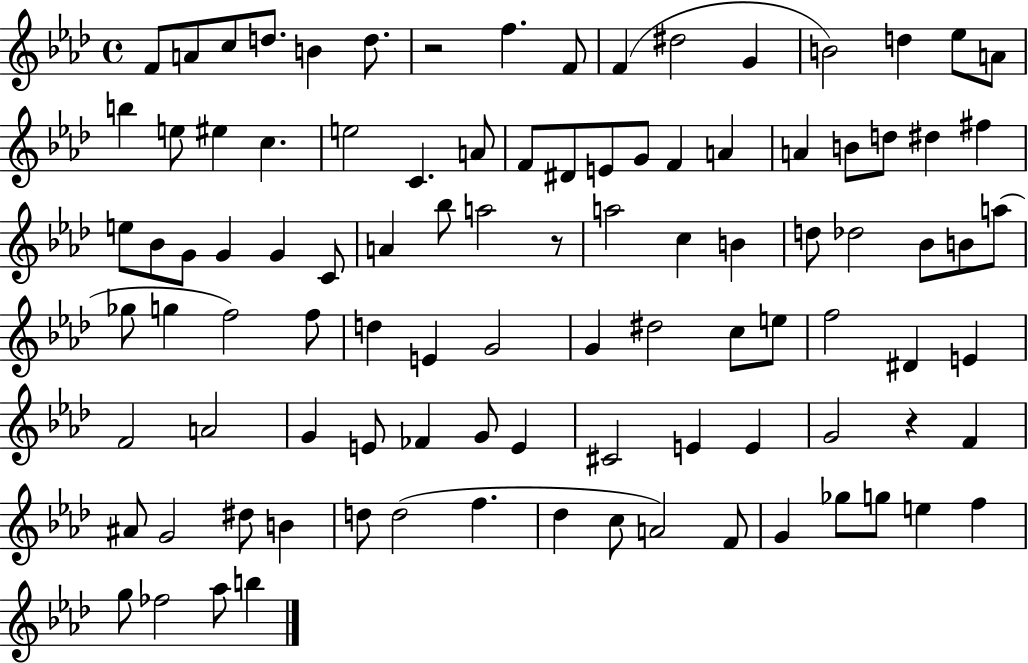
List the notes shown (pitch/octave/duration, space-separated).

F4/e A4/e C5/e D5/e. B4/q D5/e. R/h F5/q. F4/e F4/q D#5/h G4/q B4/h D5/q Eb5/e A4/e B5/q E5/e E#5/q C5/q. E5/h C4/q. A4/e F4/e D#4/e E4/e G4/e F4/q A4/q A4/q B4/e D5/e D#5/q F#5/q E5/e Bb4/e G4/e G4/q G4/q C4/e A4/q Bb5/e A5/h R/e A5/h C5/q B4/q D5/e Db5/h Bb4/e B4/e A5/e Gb5/e G5/q F5/h F5/e D5/q E4/q G4/h G4/q D#5/h C5/e E5/e F5/h D#4/q E4/q F4/h A4/h G4/q E4/e Fb4/q G4/e E4/q C#4/h E4/q E4/q G4/h R/q F4/q A#4/e G4/h D#5/e B4/q D5/e D5/h F5/q. Db5/q C5/e A4/h F4/e G4/q Gb5/e G5/e E5/q F5/q G5/e Fb5/h Ab5/e B5/q